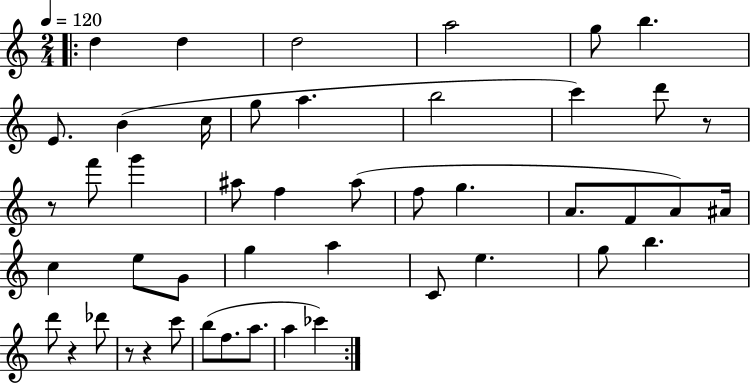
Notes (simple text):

D5/q D5/q D5/h A5/h G5/e B5/q. E4/e. B4/q C5/s G5/e A5/q. B5/h C6/q D6/e R/e R/e F6/e G6/q A#5/e F5/q A#5/e F5/e G5/q. A4/e. F4/e A4/e A#4/s C5/q E5/e G4/e G5/q A5/q C4/e E5/q. G5/e B5/q. D6/e R/q Db6/e R/e R/q C6/e B5/e F5/e. A5/e. A5/q Cb6/q